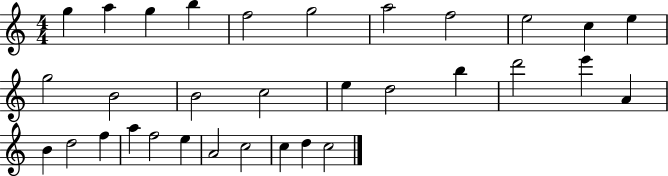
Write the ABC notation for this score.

X:1
T:
M:4/4
L:1/8
K:C
g2 a2 g2 b2 | f4 g4 | a4 f4 | e4 c2 e2 |
g4 B4 | B4 c4 | e2 d4 b2 | d'4 e'2 A2 |
B2 d4 f2 | a2 f4 e2 | A4 c4 | c2 d2 c4 |]